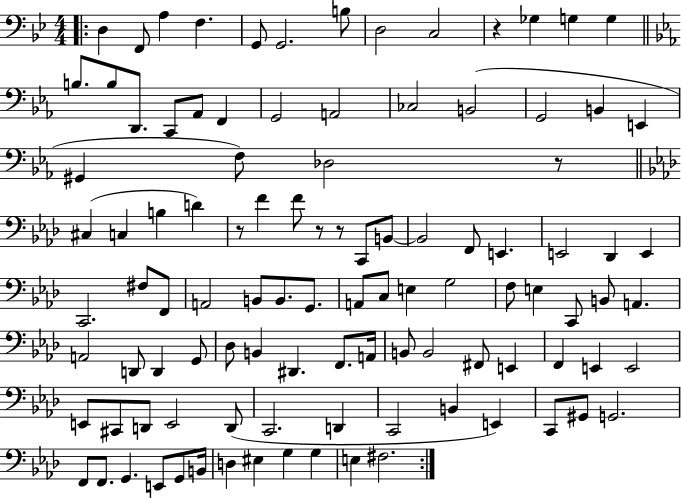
D3/q F2/e A3/q F3/q. G2/e G2/h. B3/e D3/h C3/h R/q Gb3/q G3/q G3/q B3/e. B3/e D2/e. C2/e Ab2/e F2/q G2/h A2/h Cb3/h B2/h G2/h B2/q E2/q G#2/q F3/e Db3/h R/e C#3/q C3/q B3/q D4/q R/e F4/q F4/e R/e R/e C2/e B2/e B2/h F2/e E2/q. E2/h Db2/q E2/q C2/h. F#3/e F2/e A2/h B2/e B2/e. G2/e. A2/e C3/e E3/q G3/h F3/e E3/q C2/e B2/e A2/q. A2/h D2/e D2/q G2/e Db3/e B2/q D#2/q. F2/e. A2/s B2/e B2/h F#2/e E2/q F2/q E2/q E2/h E2/e C#2/e D2/e E2/h D2/e C2/h. D2/q C2/h B2/q E2/q C2/e G#2/e G2/h. F2/e F2/e. G2/q. E2/e G2/e B2/s D3/q E#3/q G3/q G3/q E3/q F#3/h.